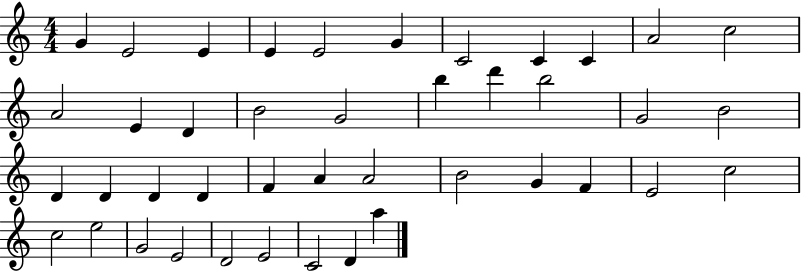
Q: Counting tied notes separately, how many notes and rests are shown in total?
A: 42